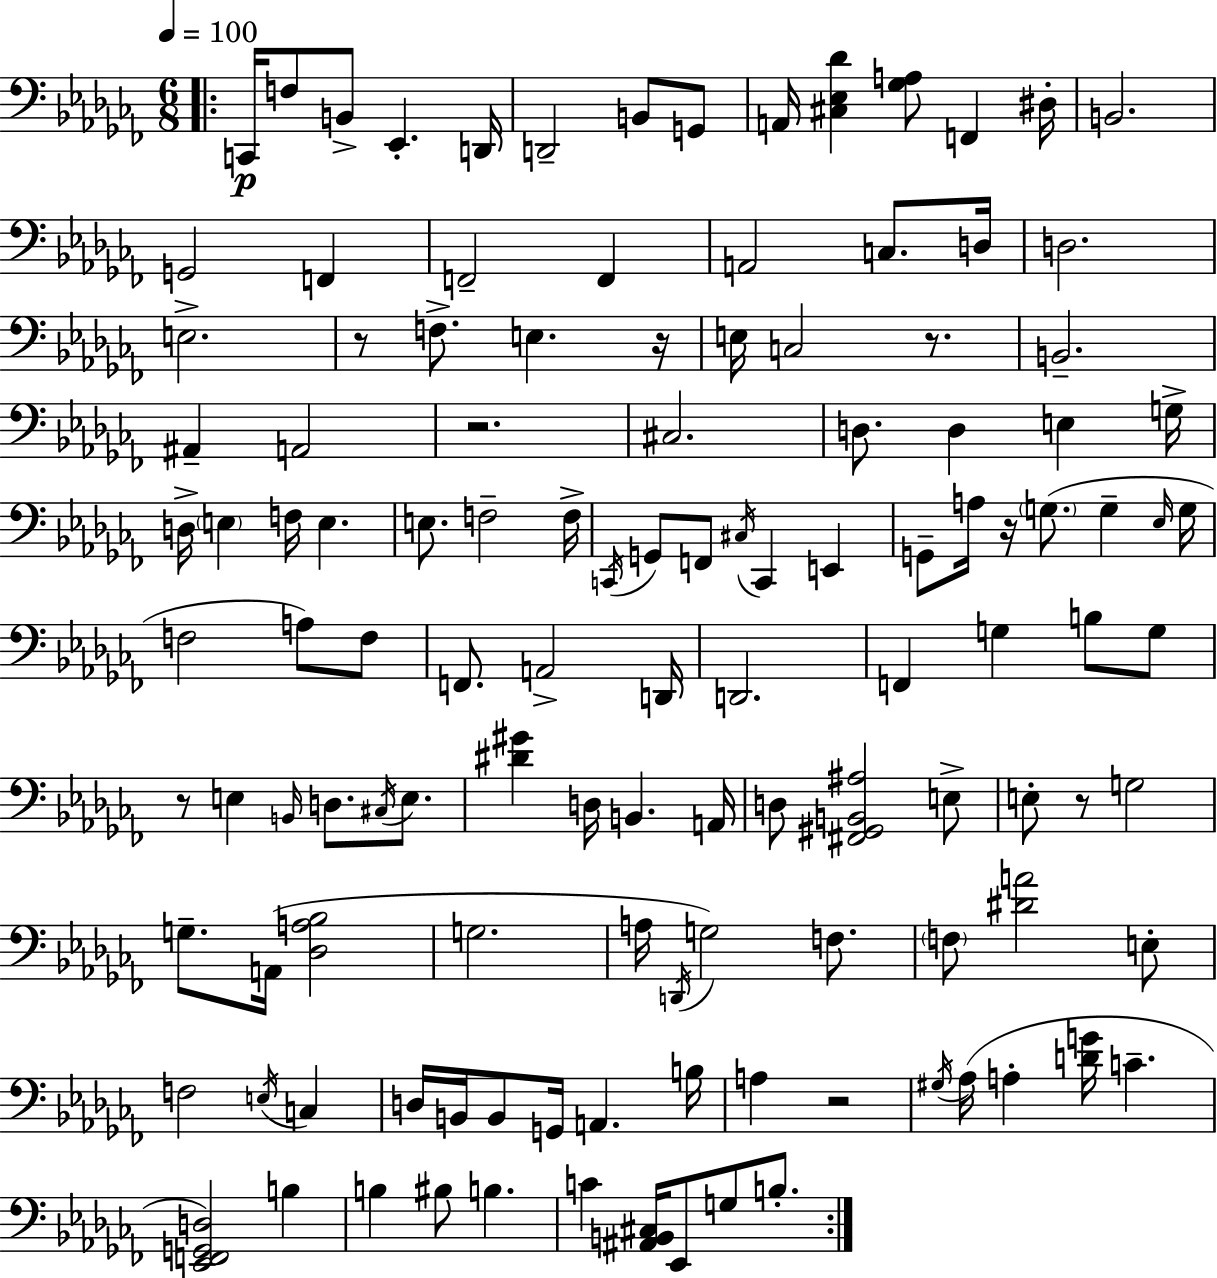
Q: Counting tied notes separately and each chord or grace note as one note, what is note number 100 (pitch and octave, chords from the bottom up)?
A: A3